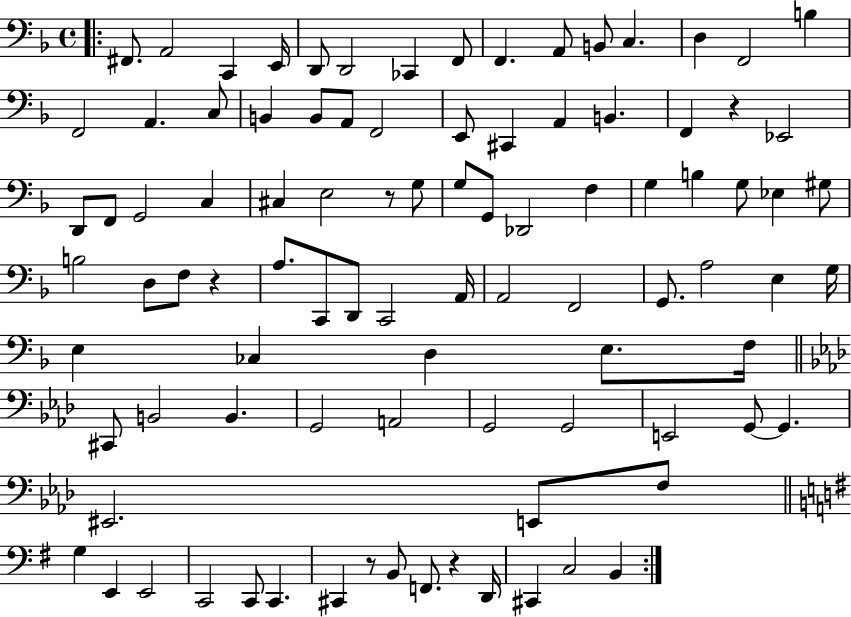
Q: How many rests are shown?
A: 5